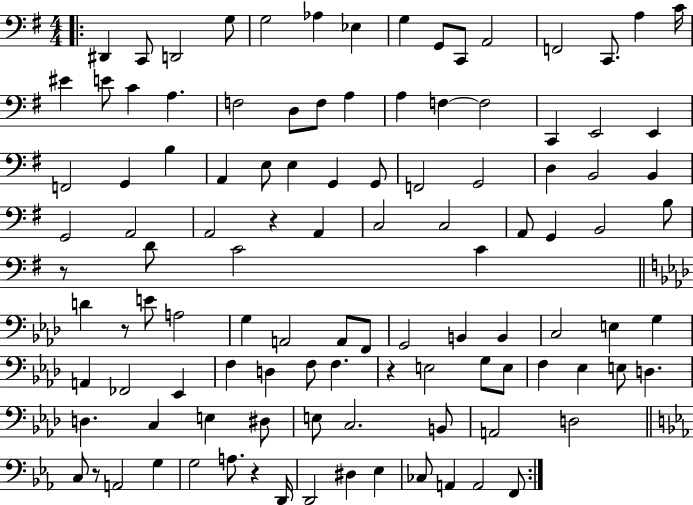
{
  \clef bass
  \numericTimeSignature
  \time 4/4
  \key g \major
  \repeat volta 2 { \bar ".|:" dis,4 c,8 d,2 g8 | g2 aes4 ees4 | g4 g,8 c,8 a,2 | f,2 c,8. a4 c'16 | \break eis'4 e'8 c'4 a4. | f2 d8 f8 a4 | a4 f4~ f2 | c,4 e,2 e,4 | \break f,2 g,4 b4 | a,4 e8 e4 g,4 g,8 | f,2 g,2 | d4 b,2 b,4 | \break g,2 a,2 | a,2 r4 a,4 | c2 c2 | a,8 g,4 b,2 b8 | \break r8 d'8 c'2 c'4 | \bar "||" \break \key aes \major d'4 r8 e'8 a2 | g4 a,2 a,8 f,8 | g,2 b,4 b,4 | c2 e4 g4 | \break a,4 fes,2 ees,4 | f4 d4 f8 f4. | r4 e2 g8 e8 | f4 ees4 e8 d4. | \break d4. c4 e4 dis8 | e8 c2. b,8 | a,2 d2 | \bar "||" \break \key c \minor c8 r8 a,2 g4 | g2 a8. r4 d,16 | d,2 dis4 ees4 | ces8 a,4 a,2 f,8 | \break }
}